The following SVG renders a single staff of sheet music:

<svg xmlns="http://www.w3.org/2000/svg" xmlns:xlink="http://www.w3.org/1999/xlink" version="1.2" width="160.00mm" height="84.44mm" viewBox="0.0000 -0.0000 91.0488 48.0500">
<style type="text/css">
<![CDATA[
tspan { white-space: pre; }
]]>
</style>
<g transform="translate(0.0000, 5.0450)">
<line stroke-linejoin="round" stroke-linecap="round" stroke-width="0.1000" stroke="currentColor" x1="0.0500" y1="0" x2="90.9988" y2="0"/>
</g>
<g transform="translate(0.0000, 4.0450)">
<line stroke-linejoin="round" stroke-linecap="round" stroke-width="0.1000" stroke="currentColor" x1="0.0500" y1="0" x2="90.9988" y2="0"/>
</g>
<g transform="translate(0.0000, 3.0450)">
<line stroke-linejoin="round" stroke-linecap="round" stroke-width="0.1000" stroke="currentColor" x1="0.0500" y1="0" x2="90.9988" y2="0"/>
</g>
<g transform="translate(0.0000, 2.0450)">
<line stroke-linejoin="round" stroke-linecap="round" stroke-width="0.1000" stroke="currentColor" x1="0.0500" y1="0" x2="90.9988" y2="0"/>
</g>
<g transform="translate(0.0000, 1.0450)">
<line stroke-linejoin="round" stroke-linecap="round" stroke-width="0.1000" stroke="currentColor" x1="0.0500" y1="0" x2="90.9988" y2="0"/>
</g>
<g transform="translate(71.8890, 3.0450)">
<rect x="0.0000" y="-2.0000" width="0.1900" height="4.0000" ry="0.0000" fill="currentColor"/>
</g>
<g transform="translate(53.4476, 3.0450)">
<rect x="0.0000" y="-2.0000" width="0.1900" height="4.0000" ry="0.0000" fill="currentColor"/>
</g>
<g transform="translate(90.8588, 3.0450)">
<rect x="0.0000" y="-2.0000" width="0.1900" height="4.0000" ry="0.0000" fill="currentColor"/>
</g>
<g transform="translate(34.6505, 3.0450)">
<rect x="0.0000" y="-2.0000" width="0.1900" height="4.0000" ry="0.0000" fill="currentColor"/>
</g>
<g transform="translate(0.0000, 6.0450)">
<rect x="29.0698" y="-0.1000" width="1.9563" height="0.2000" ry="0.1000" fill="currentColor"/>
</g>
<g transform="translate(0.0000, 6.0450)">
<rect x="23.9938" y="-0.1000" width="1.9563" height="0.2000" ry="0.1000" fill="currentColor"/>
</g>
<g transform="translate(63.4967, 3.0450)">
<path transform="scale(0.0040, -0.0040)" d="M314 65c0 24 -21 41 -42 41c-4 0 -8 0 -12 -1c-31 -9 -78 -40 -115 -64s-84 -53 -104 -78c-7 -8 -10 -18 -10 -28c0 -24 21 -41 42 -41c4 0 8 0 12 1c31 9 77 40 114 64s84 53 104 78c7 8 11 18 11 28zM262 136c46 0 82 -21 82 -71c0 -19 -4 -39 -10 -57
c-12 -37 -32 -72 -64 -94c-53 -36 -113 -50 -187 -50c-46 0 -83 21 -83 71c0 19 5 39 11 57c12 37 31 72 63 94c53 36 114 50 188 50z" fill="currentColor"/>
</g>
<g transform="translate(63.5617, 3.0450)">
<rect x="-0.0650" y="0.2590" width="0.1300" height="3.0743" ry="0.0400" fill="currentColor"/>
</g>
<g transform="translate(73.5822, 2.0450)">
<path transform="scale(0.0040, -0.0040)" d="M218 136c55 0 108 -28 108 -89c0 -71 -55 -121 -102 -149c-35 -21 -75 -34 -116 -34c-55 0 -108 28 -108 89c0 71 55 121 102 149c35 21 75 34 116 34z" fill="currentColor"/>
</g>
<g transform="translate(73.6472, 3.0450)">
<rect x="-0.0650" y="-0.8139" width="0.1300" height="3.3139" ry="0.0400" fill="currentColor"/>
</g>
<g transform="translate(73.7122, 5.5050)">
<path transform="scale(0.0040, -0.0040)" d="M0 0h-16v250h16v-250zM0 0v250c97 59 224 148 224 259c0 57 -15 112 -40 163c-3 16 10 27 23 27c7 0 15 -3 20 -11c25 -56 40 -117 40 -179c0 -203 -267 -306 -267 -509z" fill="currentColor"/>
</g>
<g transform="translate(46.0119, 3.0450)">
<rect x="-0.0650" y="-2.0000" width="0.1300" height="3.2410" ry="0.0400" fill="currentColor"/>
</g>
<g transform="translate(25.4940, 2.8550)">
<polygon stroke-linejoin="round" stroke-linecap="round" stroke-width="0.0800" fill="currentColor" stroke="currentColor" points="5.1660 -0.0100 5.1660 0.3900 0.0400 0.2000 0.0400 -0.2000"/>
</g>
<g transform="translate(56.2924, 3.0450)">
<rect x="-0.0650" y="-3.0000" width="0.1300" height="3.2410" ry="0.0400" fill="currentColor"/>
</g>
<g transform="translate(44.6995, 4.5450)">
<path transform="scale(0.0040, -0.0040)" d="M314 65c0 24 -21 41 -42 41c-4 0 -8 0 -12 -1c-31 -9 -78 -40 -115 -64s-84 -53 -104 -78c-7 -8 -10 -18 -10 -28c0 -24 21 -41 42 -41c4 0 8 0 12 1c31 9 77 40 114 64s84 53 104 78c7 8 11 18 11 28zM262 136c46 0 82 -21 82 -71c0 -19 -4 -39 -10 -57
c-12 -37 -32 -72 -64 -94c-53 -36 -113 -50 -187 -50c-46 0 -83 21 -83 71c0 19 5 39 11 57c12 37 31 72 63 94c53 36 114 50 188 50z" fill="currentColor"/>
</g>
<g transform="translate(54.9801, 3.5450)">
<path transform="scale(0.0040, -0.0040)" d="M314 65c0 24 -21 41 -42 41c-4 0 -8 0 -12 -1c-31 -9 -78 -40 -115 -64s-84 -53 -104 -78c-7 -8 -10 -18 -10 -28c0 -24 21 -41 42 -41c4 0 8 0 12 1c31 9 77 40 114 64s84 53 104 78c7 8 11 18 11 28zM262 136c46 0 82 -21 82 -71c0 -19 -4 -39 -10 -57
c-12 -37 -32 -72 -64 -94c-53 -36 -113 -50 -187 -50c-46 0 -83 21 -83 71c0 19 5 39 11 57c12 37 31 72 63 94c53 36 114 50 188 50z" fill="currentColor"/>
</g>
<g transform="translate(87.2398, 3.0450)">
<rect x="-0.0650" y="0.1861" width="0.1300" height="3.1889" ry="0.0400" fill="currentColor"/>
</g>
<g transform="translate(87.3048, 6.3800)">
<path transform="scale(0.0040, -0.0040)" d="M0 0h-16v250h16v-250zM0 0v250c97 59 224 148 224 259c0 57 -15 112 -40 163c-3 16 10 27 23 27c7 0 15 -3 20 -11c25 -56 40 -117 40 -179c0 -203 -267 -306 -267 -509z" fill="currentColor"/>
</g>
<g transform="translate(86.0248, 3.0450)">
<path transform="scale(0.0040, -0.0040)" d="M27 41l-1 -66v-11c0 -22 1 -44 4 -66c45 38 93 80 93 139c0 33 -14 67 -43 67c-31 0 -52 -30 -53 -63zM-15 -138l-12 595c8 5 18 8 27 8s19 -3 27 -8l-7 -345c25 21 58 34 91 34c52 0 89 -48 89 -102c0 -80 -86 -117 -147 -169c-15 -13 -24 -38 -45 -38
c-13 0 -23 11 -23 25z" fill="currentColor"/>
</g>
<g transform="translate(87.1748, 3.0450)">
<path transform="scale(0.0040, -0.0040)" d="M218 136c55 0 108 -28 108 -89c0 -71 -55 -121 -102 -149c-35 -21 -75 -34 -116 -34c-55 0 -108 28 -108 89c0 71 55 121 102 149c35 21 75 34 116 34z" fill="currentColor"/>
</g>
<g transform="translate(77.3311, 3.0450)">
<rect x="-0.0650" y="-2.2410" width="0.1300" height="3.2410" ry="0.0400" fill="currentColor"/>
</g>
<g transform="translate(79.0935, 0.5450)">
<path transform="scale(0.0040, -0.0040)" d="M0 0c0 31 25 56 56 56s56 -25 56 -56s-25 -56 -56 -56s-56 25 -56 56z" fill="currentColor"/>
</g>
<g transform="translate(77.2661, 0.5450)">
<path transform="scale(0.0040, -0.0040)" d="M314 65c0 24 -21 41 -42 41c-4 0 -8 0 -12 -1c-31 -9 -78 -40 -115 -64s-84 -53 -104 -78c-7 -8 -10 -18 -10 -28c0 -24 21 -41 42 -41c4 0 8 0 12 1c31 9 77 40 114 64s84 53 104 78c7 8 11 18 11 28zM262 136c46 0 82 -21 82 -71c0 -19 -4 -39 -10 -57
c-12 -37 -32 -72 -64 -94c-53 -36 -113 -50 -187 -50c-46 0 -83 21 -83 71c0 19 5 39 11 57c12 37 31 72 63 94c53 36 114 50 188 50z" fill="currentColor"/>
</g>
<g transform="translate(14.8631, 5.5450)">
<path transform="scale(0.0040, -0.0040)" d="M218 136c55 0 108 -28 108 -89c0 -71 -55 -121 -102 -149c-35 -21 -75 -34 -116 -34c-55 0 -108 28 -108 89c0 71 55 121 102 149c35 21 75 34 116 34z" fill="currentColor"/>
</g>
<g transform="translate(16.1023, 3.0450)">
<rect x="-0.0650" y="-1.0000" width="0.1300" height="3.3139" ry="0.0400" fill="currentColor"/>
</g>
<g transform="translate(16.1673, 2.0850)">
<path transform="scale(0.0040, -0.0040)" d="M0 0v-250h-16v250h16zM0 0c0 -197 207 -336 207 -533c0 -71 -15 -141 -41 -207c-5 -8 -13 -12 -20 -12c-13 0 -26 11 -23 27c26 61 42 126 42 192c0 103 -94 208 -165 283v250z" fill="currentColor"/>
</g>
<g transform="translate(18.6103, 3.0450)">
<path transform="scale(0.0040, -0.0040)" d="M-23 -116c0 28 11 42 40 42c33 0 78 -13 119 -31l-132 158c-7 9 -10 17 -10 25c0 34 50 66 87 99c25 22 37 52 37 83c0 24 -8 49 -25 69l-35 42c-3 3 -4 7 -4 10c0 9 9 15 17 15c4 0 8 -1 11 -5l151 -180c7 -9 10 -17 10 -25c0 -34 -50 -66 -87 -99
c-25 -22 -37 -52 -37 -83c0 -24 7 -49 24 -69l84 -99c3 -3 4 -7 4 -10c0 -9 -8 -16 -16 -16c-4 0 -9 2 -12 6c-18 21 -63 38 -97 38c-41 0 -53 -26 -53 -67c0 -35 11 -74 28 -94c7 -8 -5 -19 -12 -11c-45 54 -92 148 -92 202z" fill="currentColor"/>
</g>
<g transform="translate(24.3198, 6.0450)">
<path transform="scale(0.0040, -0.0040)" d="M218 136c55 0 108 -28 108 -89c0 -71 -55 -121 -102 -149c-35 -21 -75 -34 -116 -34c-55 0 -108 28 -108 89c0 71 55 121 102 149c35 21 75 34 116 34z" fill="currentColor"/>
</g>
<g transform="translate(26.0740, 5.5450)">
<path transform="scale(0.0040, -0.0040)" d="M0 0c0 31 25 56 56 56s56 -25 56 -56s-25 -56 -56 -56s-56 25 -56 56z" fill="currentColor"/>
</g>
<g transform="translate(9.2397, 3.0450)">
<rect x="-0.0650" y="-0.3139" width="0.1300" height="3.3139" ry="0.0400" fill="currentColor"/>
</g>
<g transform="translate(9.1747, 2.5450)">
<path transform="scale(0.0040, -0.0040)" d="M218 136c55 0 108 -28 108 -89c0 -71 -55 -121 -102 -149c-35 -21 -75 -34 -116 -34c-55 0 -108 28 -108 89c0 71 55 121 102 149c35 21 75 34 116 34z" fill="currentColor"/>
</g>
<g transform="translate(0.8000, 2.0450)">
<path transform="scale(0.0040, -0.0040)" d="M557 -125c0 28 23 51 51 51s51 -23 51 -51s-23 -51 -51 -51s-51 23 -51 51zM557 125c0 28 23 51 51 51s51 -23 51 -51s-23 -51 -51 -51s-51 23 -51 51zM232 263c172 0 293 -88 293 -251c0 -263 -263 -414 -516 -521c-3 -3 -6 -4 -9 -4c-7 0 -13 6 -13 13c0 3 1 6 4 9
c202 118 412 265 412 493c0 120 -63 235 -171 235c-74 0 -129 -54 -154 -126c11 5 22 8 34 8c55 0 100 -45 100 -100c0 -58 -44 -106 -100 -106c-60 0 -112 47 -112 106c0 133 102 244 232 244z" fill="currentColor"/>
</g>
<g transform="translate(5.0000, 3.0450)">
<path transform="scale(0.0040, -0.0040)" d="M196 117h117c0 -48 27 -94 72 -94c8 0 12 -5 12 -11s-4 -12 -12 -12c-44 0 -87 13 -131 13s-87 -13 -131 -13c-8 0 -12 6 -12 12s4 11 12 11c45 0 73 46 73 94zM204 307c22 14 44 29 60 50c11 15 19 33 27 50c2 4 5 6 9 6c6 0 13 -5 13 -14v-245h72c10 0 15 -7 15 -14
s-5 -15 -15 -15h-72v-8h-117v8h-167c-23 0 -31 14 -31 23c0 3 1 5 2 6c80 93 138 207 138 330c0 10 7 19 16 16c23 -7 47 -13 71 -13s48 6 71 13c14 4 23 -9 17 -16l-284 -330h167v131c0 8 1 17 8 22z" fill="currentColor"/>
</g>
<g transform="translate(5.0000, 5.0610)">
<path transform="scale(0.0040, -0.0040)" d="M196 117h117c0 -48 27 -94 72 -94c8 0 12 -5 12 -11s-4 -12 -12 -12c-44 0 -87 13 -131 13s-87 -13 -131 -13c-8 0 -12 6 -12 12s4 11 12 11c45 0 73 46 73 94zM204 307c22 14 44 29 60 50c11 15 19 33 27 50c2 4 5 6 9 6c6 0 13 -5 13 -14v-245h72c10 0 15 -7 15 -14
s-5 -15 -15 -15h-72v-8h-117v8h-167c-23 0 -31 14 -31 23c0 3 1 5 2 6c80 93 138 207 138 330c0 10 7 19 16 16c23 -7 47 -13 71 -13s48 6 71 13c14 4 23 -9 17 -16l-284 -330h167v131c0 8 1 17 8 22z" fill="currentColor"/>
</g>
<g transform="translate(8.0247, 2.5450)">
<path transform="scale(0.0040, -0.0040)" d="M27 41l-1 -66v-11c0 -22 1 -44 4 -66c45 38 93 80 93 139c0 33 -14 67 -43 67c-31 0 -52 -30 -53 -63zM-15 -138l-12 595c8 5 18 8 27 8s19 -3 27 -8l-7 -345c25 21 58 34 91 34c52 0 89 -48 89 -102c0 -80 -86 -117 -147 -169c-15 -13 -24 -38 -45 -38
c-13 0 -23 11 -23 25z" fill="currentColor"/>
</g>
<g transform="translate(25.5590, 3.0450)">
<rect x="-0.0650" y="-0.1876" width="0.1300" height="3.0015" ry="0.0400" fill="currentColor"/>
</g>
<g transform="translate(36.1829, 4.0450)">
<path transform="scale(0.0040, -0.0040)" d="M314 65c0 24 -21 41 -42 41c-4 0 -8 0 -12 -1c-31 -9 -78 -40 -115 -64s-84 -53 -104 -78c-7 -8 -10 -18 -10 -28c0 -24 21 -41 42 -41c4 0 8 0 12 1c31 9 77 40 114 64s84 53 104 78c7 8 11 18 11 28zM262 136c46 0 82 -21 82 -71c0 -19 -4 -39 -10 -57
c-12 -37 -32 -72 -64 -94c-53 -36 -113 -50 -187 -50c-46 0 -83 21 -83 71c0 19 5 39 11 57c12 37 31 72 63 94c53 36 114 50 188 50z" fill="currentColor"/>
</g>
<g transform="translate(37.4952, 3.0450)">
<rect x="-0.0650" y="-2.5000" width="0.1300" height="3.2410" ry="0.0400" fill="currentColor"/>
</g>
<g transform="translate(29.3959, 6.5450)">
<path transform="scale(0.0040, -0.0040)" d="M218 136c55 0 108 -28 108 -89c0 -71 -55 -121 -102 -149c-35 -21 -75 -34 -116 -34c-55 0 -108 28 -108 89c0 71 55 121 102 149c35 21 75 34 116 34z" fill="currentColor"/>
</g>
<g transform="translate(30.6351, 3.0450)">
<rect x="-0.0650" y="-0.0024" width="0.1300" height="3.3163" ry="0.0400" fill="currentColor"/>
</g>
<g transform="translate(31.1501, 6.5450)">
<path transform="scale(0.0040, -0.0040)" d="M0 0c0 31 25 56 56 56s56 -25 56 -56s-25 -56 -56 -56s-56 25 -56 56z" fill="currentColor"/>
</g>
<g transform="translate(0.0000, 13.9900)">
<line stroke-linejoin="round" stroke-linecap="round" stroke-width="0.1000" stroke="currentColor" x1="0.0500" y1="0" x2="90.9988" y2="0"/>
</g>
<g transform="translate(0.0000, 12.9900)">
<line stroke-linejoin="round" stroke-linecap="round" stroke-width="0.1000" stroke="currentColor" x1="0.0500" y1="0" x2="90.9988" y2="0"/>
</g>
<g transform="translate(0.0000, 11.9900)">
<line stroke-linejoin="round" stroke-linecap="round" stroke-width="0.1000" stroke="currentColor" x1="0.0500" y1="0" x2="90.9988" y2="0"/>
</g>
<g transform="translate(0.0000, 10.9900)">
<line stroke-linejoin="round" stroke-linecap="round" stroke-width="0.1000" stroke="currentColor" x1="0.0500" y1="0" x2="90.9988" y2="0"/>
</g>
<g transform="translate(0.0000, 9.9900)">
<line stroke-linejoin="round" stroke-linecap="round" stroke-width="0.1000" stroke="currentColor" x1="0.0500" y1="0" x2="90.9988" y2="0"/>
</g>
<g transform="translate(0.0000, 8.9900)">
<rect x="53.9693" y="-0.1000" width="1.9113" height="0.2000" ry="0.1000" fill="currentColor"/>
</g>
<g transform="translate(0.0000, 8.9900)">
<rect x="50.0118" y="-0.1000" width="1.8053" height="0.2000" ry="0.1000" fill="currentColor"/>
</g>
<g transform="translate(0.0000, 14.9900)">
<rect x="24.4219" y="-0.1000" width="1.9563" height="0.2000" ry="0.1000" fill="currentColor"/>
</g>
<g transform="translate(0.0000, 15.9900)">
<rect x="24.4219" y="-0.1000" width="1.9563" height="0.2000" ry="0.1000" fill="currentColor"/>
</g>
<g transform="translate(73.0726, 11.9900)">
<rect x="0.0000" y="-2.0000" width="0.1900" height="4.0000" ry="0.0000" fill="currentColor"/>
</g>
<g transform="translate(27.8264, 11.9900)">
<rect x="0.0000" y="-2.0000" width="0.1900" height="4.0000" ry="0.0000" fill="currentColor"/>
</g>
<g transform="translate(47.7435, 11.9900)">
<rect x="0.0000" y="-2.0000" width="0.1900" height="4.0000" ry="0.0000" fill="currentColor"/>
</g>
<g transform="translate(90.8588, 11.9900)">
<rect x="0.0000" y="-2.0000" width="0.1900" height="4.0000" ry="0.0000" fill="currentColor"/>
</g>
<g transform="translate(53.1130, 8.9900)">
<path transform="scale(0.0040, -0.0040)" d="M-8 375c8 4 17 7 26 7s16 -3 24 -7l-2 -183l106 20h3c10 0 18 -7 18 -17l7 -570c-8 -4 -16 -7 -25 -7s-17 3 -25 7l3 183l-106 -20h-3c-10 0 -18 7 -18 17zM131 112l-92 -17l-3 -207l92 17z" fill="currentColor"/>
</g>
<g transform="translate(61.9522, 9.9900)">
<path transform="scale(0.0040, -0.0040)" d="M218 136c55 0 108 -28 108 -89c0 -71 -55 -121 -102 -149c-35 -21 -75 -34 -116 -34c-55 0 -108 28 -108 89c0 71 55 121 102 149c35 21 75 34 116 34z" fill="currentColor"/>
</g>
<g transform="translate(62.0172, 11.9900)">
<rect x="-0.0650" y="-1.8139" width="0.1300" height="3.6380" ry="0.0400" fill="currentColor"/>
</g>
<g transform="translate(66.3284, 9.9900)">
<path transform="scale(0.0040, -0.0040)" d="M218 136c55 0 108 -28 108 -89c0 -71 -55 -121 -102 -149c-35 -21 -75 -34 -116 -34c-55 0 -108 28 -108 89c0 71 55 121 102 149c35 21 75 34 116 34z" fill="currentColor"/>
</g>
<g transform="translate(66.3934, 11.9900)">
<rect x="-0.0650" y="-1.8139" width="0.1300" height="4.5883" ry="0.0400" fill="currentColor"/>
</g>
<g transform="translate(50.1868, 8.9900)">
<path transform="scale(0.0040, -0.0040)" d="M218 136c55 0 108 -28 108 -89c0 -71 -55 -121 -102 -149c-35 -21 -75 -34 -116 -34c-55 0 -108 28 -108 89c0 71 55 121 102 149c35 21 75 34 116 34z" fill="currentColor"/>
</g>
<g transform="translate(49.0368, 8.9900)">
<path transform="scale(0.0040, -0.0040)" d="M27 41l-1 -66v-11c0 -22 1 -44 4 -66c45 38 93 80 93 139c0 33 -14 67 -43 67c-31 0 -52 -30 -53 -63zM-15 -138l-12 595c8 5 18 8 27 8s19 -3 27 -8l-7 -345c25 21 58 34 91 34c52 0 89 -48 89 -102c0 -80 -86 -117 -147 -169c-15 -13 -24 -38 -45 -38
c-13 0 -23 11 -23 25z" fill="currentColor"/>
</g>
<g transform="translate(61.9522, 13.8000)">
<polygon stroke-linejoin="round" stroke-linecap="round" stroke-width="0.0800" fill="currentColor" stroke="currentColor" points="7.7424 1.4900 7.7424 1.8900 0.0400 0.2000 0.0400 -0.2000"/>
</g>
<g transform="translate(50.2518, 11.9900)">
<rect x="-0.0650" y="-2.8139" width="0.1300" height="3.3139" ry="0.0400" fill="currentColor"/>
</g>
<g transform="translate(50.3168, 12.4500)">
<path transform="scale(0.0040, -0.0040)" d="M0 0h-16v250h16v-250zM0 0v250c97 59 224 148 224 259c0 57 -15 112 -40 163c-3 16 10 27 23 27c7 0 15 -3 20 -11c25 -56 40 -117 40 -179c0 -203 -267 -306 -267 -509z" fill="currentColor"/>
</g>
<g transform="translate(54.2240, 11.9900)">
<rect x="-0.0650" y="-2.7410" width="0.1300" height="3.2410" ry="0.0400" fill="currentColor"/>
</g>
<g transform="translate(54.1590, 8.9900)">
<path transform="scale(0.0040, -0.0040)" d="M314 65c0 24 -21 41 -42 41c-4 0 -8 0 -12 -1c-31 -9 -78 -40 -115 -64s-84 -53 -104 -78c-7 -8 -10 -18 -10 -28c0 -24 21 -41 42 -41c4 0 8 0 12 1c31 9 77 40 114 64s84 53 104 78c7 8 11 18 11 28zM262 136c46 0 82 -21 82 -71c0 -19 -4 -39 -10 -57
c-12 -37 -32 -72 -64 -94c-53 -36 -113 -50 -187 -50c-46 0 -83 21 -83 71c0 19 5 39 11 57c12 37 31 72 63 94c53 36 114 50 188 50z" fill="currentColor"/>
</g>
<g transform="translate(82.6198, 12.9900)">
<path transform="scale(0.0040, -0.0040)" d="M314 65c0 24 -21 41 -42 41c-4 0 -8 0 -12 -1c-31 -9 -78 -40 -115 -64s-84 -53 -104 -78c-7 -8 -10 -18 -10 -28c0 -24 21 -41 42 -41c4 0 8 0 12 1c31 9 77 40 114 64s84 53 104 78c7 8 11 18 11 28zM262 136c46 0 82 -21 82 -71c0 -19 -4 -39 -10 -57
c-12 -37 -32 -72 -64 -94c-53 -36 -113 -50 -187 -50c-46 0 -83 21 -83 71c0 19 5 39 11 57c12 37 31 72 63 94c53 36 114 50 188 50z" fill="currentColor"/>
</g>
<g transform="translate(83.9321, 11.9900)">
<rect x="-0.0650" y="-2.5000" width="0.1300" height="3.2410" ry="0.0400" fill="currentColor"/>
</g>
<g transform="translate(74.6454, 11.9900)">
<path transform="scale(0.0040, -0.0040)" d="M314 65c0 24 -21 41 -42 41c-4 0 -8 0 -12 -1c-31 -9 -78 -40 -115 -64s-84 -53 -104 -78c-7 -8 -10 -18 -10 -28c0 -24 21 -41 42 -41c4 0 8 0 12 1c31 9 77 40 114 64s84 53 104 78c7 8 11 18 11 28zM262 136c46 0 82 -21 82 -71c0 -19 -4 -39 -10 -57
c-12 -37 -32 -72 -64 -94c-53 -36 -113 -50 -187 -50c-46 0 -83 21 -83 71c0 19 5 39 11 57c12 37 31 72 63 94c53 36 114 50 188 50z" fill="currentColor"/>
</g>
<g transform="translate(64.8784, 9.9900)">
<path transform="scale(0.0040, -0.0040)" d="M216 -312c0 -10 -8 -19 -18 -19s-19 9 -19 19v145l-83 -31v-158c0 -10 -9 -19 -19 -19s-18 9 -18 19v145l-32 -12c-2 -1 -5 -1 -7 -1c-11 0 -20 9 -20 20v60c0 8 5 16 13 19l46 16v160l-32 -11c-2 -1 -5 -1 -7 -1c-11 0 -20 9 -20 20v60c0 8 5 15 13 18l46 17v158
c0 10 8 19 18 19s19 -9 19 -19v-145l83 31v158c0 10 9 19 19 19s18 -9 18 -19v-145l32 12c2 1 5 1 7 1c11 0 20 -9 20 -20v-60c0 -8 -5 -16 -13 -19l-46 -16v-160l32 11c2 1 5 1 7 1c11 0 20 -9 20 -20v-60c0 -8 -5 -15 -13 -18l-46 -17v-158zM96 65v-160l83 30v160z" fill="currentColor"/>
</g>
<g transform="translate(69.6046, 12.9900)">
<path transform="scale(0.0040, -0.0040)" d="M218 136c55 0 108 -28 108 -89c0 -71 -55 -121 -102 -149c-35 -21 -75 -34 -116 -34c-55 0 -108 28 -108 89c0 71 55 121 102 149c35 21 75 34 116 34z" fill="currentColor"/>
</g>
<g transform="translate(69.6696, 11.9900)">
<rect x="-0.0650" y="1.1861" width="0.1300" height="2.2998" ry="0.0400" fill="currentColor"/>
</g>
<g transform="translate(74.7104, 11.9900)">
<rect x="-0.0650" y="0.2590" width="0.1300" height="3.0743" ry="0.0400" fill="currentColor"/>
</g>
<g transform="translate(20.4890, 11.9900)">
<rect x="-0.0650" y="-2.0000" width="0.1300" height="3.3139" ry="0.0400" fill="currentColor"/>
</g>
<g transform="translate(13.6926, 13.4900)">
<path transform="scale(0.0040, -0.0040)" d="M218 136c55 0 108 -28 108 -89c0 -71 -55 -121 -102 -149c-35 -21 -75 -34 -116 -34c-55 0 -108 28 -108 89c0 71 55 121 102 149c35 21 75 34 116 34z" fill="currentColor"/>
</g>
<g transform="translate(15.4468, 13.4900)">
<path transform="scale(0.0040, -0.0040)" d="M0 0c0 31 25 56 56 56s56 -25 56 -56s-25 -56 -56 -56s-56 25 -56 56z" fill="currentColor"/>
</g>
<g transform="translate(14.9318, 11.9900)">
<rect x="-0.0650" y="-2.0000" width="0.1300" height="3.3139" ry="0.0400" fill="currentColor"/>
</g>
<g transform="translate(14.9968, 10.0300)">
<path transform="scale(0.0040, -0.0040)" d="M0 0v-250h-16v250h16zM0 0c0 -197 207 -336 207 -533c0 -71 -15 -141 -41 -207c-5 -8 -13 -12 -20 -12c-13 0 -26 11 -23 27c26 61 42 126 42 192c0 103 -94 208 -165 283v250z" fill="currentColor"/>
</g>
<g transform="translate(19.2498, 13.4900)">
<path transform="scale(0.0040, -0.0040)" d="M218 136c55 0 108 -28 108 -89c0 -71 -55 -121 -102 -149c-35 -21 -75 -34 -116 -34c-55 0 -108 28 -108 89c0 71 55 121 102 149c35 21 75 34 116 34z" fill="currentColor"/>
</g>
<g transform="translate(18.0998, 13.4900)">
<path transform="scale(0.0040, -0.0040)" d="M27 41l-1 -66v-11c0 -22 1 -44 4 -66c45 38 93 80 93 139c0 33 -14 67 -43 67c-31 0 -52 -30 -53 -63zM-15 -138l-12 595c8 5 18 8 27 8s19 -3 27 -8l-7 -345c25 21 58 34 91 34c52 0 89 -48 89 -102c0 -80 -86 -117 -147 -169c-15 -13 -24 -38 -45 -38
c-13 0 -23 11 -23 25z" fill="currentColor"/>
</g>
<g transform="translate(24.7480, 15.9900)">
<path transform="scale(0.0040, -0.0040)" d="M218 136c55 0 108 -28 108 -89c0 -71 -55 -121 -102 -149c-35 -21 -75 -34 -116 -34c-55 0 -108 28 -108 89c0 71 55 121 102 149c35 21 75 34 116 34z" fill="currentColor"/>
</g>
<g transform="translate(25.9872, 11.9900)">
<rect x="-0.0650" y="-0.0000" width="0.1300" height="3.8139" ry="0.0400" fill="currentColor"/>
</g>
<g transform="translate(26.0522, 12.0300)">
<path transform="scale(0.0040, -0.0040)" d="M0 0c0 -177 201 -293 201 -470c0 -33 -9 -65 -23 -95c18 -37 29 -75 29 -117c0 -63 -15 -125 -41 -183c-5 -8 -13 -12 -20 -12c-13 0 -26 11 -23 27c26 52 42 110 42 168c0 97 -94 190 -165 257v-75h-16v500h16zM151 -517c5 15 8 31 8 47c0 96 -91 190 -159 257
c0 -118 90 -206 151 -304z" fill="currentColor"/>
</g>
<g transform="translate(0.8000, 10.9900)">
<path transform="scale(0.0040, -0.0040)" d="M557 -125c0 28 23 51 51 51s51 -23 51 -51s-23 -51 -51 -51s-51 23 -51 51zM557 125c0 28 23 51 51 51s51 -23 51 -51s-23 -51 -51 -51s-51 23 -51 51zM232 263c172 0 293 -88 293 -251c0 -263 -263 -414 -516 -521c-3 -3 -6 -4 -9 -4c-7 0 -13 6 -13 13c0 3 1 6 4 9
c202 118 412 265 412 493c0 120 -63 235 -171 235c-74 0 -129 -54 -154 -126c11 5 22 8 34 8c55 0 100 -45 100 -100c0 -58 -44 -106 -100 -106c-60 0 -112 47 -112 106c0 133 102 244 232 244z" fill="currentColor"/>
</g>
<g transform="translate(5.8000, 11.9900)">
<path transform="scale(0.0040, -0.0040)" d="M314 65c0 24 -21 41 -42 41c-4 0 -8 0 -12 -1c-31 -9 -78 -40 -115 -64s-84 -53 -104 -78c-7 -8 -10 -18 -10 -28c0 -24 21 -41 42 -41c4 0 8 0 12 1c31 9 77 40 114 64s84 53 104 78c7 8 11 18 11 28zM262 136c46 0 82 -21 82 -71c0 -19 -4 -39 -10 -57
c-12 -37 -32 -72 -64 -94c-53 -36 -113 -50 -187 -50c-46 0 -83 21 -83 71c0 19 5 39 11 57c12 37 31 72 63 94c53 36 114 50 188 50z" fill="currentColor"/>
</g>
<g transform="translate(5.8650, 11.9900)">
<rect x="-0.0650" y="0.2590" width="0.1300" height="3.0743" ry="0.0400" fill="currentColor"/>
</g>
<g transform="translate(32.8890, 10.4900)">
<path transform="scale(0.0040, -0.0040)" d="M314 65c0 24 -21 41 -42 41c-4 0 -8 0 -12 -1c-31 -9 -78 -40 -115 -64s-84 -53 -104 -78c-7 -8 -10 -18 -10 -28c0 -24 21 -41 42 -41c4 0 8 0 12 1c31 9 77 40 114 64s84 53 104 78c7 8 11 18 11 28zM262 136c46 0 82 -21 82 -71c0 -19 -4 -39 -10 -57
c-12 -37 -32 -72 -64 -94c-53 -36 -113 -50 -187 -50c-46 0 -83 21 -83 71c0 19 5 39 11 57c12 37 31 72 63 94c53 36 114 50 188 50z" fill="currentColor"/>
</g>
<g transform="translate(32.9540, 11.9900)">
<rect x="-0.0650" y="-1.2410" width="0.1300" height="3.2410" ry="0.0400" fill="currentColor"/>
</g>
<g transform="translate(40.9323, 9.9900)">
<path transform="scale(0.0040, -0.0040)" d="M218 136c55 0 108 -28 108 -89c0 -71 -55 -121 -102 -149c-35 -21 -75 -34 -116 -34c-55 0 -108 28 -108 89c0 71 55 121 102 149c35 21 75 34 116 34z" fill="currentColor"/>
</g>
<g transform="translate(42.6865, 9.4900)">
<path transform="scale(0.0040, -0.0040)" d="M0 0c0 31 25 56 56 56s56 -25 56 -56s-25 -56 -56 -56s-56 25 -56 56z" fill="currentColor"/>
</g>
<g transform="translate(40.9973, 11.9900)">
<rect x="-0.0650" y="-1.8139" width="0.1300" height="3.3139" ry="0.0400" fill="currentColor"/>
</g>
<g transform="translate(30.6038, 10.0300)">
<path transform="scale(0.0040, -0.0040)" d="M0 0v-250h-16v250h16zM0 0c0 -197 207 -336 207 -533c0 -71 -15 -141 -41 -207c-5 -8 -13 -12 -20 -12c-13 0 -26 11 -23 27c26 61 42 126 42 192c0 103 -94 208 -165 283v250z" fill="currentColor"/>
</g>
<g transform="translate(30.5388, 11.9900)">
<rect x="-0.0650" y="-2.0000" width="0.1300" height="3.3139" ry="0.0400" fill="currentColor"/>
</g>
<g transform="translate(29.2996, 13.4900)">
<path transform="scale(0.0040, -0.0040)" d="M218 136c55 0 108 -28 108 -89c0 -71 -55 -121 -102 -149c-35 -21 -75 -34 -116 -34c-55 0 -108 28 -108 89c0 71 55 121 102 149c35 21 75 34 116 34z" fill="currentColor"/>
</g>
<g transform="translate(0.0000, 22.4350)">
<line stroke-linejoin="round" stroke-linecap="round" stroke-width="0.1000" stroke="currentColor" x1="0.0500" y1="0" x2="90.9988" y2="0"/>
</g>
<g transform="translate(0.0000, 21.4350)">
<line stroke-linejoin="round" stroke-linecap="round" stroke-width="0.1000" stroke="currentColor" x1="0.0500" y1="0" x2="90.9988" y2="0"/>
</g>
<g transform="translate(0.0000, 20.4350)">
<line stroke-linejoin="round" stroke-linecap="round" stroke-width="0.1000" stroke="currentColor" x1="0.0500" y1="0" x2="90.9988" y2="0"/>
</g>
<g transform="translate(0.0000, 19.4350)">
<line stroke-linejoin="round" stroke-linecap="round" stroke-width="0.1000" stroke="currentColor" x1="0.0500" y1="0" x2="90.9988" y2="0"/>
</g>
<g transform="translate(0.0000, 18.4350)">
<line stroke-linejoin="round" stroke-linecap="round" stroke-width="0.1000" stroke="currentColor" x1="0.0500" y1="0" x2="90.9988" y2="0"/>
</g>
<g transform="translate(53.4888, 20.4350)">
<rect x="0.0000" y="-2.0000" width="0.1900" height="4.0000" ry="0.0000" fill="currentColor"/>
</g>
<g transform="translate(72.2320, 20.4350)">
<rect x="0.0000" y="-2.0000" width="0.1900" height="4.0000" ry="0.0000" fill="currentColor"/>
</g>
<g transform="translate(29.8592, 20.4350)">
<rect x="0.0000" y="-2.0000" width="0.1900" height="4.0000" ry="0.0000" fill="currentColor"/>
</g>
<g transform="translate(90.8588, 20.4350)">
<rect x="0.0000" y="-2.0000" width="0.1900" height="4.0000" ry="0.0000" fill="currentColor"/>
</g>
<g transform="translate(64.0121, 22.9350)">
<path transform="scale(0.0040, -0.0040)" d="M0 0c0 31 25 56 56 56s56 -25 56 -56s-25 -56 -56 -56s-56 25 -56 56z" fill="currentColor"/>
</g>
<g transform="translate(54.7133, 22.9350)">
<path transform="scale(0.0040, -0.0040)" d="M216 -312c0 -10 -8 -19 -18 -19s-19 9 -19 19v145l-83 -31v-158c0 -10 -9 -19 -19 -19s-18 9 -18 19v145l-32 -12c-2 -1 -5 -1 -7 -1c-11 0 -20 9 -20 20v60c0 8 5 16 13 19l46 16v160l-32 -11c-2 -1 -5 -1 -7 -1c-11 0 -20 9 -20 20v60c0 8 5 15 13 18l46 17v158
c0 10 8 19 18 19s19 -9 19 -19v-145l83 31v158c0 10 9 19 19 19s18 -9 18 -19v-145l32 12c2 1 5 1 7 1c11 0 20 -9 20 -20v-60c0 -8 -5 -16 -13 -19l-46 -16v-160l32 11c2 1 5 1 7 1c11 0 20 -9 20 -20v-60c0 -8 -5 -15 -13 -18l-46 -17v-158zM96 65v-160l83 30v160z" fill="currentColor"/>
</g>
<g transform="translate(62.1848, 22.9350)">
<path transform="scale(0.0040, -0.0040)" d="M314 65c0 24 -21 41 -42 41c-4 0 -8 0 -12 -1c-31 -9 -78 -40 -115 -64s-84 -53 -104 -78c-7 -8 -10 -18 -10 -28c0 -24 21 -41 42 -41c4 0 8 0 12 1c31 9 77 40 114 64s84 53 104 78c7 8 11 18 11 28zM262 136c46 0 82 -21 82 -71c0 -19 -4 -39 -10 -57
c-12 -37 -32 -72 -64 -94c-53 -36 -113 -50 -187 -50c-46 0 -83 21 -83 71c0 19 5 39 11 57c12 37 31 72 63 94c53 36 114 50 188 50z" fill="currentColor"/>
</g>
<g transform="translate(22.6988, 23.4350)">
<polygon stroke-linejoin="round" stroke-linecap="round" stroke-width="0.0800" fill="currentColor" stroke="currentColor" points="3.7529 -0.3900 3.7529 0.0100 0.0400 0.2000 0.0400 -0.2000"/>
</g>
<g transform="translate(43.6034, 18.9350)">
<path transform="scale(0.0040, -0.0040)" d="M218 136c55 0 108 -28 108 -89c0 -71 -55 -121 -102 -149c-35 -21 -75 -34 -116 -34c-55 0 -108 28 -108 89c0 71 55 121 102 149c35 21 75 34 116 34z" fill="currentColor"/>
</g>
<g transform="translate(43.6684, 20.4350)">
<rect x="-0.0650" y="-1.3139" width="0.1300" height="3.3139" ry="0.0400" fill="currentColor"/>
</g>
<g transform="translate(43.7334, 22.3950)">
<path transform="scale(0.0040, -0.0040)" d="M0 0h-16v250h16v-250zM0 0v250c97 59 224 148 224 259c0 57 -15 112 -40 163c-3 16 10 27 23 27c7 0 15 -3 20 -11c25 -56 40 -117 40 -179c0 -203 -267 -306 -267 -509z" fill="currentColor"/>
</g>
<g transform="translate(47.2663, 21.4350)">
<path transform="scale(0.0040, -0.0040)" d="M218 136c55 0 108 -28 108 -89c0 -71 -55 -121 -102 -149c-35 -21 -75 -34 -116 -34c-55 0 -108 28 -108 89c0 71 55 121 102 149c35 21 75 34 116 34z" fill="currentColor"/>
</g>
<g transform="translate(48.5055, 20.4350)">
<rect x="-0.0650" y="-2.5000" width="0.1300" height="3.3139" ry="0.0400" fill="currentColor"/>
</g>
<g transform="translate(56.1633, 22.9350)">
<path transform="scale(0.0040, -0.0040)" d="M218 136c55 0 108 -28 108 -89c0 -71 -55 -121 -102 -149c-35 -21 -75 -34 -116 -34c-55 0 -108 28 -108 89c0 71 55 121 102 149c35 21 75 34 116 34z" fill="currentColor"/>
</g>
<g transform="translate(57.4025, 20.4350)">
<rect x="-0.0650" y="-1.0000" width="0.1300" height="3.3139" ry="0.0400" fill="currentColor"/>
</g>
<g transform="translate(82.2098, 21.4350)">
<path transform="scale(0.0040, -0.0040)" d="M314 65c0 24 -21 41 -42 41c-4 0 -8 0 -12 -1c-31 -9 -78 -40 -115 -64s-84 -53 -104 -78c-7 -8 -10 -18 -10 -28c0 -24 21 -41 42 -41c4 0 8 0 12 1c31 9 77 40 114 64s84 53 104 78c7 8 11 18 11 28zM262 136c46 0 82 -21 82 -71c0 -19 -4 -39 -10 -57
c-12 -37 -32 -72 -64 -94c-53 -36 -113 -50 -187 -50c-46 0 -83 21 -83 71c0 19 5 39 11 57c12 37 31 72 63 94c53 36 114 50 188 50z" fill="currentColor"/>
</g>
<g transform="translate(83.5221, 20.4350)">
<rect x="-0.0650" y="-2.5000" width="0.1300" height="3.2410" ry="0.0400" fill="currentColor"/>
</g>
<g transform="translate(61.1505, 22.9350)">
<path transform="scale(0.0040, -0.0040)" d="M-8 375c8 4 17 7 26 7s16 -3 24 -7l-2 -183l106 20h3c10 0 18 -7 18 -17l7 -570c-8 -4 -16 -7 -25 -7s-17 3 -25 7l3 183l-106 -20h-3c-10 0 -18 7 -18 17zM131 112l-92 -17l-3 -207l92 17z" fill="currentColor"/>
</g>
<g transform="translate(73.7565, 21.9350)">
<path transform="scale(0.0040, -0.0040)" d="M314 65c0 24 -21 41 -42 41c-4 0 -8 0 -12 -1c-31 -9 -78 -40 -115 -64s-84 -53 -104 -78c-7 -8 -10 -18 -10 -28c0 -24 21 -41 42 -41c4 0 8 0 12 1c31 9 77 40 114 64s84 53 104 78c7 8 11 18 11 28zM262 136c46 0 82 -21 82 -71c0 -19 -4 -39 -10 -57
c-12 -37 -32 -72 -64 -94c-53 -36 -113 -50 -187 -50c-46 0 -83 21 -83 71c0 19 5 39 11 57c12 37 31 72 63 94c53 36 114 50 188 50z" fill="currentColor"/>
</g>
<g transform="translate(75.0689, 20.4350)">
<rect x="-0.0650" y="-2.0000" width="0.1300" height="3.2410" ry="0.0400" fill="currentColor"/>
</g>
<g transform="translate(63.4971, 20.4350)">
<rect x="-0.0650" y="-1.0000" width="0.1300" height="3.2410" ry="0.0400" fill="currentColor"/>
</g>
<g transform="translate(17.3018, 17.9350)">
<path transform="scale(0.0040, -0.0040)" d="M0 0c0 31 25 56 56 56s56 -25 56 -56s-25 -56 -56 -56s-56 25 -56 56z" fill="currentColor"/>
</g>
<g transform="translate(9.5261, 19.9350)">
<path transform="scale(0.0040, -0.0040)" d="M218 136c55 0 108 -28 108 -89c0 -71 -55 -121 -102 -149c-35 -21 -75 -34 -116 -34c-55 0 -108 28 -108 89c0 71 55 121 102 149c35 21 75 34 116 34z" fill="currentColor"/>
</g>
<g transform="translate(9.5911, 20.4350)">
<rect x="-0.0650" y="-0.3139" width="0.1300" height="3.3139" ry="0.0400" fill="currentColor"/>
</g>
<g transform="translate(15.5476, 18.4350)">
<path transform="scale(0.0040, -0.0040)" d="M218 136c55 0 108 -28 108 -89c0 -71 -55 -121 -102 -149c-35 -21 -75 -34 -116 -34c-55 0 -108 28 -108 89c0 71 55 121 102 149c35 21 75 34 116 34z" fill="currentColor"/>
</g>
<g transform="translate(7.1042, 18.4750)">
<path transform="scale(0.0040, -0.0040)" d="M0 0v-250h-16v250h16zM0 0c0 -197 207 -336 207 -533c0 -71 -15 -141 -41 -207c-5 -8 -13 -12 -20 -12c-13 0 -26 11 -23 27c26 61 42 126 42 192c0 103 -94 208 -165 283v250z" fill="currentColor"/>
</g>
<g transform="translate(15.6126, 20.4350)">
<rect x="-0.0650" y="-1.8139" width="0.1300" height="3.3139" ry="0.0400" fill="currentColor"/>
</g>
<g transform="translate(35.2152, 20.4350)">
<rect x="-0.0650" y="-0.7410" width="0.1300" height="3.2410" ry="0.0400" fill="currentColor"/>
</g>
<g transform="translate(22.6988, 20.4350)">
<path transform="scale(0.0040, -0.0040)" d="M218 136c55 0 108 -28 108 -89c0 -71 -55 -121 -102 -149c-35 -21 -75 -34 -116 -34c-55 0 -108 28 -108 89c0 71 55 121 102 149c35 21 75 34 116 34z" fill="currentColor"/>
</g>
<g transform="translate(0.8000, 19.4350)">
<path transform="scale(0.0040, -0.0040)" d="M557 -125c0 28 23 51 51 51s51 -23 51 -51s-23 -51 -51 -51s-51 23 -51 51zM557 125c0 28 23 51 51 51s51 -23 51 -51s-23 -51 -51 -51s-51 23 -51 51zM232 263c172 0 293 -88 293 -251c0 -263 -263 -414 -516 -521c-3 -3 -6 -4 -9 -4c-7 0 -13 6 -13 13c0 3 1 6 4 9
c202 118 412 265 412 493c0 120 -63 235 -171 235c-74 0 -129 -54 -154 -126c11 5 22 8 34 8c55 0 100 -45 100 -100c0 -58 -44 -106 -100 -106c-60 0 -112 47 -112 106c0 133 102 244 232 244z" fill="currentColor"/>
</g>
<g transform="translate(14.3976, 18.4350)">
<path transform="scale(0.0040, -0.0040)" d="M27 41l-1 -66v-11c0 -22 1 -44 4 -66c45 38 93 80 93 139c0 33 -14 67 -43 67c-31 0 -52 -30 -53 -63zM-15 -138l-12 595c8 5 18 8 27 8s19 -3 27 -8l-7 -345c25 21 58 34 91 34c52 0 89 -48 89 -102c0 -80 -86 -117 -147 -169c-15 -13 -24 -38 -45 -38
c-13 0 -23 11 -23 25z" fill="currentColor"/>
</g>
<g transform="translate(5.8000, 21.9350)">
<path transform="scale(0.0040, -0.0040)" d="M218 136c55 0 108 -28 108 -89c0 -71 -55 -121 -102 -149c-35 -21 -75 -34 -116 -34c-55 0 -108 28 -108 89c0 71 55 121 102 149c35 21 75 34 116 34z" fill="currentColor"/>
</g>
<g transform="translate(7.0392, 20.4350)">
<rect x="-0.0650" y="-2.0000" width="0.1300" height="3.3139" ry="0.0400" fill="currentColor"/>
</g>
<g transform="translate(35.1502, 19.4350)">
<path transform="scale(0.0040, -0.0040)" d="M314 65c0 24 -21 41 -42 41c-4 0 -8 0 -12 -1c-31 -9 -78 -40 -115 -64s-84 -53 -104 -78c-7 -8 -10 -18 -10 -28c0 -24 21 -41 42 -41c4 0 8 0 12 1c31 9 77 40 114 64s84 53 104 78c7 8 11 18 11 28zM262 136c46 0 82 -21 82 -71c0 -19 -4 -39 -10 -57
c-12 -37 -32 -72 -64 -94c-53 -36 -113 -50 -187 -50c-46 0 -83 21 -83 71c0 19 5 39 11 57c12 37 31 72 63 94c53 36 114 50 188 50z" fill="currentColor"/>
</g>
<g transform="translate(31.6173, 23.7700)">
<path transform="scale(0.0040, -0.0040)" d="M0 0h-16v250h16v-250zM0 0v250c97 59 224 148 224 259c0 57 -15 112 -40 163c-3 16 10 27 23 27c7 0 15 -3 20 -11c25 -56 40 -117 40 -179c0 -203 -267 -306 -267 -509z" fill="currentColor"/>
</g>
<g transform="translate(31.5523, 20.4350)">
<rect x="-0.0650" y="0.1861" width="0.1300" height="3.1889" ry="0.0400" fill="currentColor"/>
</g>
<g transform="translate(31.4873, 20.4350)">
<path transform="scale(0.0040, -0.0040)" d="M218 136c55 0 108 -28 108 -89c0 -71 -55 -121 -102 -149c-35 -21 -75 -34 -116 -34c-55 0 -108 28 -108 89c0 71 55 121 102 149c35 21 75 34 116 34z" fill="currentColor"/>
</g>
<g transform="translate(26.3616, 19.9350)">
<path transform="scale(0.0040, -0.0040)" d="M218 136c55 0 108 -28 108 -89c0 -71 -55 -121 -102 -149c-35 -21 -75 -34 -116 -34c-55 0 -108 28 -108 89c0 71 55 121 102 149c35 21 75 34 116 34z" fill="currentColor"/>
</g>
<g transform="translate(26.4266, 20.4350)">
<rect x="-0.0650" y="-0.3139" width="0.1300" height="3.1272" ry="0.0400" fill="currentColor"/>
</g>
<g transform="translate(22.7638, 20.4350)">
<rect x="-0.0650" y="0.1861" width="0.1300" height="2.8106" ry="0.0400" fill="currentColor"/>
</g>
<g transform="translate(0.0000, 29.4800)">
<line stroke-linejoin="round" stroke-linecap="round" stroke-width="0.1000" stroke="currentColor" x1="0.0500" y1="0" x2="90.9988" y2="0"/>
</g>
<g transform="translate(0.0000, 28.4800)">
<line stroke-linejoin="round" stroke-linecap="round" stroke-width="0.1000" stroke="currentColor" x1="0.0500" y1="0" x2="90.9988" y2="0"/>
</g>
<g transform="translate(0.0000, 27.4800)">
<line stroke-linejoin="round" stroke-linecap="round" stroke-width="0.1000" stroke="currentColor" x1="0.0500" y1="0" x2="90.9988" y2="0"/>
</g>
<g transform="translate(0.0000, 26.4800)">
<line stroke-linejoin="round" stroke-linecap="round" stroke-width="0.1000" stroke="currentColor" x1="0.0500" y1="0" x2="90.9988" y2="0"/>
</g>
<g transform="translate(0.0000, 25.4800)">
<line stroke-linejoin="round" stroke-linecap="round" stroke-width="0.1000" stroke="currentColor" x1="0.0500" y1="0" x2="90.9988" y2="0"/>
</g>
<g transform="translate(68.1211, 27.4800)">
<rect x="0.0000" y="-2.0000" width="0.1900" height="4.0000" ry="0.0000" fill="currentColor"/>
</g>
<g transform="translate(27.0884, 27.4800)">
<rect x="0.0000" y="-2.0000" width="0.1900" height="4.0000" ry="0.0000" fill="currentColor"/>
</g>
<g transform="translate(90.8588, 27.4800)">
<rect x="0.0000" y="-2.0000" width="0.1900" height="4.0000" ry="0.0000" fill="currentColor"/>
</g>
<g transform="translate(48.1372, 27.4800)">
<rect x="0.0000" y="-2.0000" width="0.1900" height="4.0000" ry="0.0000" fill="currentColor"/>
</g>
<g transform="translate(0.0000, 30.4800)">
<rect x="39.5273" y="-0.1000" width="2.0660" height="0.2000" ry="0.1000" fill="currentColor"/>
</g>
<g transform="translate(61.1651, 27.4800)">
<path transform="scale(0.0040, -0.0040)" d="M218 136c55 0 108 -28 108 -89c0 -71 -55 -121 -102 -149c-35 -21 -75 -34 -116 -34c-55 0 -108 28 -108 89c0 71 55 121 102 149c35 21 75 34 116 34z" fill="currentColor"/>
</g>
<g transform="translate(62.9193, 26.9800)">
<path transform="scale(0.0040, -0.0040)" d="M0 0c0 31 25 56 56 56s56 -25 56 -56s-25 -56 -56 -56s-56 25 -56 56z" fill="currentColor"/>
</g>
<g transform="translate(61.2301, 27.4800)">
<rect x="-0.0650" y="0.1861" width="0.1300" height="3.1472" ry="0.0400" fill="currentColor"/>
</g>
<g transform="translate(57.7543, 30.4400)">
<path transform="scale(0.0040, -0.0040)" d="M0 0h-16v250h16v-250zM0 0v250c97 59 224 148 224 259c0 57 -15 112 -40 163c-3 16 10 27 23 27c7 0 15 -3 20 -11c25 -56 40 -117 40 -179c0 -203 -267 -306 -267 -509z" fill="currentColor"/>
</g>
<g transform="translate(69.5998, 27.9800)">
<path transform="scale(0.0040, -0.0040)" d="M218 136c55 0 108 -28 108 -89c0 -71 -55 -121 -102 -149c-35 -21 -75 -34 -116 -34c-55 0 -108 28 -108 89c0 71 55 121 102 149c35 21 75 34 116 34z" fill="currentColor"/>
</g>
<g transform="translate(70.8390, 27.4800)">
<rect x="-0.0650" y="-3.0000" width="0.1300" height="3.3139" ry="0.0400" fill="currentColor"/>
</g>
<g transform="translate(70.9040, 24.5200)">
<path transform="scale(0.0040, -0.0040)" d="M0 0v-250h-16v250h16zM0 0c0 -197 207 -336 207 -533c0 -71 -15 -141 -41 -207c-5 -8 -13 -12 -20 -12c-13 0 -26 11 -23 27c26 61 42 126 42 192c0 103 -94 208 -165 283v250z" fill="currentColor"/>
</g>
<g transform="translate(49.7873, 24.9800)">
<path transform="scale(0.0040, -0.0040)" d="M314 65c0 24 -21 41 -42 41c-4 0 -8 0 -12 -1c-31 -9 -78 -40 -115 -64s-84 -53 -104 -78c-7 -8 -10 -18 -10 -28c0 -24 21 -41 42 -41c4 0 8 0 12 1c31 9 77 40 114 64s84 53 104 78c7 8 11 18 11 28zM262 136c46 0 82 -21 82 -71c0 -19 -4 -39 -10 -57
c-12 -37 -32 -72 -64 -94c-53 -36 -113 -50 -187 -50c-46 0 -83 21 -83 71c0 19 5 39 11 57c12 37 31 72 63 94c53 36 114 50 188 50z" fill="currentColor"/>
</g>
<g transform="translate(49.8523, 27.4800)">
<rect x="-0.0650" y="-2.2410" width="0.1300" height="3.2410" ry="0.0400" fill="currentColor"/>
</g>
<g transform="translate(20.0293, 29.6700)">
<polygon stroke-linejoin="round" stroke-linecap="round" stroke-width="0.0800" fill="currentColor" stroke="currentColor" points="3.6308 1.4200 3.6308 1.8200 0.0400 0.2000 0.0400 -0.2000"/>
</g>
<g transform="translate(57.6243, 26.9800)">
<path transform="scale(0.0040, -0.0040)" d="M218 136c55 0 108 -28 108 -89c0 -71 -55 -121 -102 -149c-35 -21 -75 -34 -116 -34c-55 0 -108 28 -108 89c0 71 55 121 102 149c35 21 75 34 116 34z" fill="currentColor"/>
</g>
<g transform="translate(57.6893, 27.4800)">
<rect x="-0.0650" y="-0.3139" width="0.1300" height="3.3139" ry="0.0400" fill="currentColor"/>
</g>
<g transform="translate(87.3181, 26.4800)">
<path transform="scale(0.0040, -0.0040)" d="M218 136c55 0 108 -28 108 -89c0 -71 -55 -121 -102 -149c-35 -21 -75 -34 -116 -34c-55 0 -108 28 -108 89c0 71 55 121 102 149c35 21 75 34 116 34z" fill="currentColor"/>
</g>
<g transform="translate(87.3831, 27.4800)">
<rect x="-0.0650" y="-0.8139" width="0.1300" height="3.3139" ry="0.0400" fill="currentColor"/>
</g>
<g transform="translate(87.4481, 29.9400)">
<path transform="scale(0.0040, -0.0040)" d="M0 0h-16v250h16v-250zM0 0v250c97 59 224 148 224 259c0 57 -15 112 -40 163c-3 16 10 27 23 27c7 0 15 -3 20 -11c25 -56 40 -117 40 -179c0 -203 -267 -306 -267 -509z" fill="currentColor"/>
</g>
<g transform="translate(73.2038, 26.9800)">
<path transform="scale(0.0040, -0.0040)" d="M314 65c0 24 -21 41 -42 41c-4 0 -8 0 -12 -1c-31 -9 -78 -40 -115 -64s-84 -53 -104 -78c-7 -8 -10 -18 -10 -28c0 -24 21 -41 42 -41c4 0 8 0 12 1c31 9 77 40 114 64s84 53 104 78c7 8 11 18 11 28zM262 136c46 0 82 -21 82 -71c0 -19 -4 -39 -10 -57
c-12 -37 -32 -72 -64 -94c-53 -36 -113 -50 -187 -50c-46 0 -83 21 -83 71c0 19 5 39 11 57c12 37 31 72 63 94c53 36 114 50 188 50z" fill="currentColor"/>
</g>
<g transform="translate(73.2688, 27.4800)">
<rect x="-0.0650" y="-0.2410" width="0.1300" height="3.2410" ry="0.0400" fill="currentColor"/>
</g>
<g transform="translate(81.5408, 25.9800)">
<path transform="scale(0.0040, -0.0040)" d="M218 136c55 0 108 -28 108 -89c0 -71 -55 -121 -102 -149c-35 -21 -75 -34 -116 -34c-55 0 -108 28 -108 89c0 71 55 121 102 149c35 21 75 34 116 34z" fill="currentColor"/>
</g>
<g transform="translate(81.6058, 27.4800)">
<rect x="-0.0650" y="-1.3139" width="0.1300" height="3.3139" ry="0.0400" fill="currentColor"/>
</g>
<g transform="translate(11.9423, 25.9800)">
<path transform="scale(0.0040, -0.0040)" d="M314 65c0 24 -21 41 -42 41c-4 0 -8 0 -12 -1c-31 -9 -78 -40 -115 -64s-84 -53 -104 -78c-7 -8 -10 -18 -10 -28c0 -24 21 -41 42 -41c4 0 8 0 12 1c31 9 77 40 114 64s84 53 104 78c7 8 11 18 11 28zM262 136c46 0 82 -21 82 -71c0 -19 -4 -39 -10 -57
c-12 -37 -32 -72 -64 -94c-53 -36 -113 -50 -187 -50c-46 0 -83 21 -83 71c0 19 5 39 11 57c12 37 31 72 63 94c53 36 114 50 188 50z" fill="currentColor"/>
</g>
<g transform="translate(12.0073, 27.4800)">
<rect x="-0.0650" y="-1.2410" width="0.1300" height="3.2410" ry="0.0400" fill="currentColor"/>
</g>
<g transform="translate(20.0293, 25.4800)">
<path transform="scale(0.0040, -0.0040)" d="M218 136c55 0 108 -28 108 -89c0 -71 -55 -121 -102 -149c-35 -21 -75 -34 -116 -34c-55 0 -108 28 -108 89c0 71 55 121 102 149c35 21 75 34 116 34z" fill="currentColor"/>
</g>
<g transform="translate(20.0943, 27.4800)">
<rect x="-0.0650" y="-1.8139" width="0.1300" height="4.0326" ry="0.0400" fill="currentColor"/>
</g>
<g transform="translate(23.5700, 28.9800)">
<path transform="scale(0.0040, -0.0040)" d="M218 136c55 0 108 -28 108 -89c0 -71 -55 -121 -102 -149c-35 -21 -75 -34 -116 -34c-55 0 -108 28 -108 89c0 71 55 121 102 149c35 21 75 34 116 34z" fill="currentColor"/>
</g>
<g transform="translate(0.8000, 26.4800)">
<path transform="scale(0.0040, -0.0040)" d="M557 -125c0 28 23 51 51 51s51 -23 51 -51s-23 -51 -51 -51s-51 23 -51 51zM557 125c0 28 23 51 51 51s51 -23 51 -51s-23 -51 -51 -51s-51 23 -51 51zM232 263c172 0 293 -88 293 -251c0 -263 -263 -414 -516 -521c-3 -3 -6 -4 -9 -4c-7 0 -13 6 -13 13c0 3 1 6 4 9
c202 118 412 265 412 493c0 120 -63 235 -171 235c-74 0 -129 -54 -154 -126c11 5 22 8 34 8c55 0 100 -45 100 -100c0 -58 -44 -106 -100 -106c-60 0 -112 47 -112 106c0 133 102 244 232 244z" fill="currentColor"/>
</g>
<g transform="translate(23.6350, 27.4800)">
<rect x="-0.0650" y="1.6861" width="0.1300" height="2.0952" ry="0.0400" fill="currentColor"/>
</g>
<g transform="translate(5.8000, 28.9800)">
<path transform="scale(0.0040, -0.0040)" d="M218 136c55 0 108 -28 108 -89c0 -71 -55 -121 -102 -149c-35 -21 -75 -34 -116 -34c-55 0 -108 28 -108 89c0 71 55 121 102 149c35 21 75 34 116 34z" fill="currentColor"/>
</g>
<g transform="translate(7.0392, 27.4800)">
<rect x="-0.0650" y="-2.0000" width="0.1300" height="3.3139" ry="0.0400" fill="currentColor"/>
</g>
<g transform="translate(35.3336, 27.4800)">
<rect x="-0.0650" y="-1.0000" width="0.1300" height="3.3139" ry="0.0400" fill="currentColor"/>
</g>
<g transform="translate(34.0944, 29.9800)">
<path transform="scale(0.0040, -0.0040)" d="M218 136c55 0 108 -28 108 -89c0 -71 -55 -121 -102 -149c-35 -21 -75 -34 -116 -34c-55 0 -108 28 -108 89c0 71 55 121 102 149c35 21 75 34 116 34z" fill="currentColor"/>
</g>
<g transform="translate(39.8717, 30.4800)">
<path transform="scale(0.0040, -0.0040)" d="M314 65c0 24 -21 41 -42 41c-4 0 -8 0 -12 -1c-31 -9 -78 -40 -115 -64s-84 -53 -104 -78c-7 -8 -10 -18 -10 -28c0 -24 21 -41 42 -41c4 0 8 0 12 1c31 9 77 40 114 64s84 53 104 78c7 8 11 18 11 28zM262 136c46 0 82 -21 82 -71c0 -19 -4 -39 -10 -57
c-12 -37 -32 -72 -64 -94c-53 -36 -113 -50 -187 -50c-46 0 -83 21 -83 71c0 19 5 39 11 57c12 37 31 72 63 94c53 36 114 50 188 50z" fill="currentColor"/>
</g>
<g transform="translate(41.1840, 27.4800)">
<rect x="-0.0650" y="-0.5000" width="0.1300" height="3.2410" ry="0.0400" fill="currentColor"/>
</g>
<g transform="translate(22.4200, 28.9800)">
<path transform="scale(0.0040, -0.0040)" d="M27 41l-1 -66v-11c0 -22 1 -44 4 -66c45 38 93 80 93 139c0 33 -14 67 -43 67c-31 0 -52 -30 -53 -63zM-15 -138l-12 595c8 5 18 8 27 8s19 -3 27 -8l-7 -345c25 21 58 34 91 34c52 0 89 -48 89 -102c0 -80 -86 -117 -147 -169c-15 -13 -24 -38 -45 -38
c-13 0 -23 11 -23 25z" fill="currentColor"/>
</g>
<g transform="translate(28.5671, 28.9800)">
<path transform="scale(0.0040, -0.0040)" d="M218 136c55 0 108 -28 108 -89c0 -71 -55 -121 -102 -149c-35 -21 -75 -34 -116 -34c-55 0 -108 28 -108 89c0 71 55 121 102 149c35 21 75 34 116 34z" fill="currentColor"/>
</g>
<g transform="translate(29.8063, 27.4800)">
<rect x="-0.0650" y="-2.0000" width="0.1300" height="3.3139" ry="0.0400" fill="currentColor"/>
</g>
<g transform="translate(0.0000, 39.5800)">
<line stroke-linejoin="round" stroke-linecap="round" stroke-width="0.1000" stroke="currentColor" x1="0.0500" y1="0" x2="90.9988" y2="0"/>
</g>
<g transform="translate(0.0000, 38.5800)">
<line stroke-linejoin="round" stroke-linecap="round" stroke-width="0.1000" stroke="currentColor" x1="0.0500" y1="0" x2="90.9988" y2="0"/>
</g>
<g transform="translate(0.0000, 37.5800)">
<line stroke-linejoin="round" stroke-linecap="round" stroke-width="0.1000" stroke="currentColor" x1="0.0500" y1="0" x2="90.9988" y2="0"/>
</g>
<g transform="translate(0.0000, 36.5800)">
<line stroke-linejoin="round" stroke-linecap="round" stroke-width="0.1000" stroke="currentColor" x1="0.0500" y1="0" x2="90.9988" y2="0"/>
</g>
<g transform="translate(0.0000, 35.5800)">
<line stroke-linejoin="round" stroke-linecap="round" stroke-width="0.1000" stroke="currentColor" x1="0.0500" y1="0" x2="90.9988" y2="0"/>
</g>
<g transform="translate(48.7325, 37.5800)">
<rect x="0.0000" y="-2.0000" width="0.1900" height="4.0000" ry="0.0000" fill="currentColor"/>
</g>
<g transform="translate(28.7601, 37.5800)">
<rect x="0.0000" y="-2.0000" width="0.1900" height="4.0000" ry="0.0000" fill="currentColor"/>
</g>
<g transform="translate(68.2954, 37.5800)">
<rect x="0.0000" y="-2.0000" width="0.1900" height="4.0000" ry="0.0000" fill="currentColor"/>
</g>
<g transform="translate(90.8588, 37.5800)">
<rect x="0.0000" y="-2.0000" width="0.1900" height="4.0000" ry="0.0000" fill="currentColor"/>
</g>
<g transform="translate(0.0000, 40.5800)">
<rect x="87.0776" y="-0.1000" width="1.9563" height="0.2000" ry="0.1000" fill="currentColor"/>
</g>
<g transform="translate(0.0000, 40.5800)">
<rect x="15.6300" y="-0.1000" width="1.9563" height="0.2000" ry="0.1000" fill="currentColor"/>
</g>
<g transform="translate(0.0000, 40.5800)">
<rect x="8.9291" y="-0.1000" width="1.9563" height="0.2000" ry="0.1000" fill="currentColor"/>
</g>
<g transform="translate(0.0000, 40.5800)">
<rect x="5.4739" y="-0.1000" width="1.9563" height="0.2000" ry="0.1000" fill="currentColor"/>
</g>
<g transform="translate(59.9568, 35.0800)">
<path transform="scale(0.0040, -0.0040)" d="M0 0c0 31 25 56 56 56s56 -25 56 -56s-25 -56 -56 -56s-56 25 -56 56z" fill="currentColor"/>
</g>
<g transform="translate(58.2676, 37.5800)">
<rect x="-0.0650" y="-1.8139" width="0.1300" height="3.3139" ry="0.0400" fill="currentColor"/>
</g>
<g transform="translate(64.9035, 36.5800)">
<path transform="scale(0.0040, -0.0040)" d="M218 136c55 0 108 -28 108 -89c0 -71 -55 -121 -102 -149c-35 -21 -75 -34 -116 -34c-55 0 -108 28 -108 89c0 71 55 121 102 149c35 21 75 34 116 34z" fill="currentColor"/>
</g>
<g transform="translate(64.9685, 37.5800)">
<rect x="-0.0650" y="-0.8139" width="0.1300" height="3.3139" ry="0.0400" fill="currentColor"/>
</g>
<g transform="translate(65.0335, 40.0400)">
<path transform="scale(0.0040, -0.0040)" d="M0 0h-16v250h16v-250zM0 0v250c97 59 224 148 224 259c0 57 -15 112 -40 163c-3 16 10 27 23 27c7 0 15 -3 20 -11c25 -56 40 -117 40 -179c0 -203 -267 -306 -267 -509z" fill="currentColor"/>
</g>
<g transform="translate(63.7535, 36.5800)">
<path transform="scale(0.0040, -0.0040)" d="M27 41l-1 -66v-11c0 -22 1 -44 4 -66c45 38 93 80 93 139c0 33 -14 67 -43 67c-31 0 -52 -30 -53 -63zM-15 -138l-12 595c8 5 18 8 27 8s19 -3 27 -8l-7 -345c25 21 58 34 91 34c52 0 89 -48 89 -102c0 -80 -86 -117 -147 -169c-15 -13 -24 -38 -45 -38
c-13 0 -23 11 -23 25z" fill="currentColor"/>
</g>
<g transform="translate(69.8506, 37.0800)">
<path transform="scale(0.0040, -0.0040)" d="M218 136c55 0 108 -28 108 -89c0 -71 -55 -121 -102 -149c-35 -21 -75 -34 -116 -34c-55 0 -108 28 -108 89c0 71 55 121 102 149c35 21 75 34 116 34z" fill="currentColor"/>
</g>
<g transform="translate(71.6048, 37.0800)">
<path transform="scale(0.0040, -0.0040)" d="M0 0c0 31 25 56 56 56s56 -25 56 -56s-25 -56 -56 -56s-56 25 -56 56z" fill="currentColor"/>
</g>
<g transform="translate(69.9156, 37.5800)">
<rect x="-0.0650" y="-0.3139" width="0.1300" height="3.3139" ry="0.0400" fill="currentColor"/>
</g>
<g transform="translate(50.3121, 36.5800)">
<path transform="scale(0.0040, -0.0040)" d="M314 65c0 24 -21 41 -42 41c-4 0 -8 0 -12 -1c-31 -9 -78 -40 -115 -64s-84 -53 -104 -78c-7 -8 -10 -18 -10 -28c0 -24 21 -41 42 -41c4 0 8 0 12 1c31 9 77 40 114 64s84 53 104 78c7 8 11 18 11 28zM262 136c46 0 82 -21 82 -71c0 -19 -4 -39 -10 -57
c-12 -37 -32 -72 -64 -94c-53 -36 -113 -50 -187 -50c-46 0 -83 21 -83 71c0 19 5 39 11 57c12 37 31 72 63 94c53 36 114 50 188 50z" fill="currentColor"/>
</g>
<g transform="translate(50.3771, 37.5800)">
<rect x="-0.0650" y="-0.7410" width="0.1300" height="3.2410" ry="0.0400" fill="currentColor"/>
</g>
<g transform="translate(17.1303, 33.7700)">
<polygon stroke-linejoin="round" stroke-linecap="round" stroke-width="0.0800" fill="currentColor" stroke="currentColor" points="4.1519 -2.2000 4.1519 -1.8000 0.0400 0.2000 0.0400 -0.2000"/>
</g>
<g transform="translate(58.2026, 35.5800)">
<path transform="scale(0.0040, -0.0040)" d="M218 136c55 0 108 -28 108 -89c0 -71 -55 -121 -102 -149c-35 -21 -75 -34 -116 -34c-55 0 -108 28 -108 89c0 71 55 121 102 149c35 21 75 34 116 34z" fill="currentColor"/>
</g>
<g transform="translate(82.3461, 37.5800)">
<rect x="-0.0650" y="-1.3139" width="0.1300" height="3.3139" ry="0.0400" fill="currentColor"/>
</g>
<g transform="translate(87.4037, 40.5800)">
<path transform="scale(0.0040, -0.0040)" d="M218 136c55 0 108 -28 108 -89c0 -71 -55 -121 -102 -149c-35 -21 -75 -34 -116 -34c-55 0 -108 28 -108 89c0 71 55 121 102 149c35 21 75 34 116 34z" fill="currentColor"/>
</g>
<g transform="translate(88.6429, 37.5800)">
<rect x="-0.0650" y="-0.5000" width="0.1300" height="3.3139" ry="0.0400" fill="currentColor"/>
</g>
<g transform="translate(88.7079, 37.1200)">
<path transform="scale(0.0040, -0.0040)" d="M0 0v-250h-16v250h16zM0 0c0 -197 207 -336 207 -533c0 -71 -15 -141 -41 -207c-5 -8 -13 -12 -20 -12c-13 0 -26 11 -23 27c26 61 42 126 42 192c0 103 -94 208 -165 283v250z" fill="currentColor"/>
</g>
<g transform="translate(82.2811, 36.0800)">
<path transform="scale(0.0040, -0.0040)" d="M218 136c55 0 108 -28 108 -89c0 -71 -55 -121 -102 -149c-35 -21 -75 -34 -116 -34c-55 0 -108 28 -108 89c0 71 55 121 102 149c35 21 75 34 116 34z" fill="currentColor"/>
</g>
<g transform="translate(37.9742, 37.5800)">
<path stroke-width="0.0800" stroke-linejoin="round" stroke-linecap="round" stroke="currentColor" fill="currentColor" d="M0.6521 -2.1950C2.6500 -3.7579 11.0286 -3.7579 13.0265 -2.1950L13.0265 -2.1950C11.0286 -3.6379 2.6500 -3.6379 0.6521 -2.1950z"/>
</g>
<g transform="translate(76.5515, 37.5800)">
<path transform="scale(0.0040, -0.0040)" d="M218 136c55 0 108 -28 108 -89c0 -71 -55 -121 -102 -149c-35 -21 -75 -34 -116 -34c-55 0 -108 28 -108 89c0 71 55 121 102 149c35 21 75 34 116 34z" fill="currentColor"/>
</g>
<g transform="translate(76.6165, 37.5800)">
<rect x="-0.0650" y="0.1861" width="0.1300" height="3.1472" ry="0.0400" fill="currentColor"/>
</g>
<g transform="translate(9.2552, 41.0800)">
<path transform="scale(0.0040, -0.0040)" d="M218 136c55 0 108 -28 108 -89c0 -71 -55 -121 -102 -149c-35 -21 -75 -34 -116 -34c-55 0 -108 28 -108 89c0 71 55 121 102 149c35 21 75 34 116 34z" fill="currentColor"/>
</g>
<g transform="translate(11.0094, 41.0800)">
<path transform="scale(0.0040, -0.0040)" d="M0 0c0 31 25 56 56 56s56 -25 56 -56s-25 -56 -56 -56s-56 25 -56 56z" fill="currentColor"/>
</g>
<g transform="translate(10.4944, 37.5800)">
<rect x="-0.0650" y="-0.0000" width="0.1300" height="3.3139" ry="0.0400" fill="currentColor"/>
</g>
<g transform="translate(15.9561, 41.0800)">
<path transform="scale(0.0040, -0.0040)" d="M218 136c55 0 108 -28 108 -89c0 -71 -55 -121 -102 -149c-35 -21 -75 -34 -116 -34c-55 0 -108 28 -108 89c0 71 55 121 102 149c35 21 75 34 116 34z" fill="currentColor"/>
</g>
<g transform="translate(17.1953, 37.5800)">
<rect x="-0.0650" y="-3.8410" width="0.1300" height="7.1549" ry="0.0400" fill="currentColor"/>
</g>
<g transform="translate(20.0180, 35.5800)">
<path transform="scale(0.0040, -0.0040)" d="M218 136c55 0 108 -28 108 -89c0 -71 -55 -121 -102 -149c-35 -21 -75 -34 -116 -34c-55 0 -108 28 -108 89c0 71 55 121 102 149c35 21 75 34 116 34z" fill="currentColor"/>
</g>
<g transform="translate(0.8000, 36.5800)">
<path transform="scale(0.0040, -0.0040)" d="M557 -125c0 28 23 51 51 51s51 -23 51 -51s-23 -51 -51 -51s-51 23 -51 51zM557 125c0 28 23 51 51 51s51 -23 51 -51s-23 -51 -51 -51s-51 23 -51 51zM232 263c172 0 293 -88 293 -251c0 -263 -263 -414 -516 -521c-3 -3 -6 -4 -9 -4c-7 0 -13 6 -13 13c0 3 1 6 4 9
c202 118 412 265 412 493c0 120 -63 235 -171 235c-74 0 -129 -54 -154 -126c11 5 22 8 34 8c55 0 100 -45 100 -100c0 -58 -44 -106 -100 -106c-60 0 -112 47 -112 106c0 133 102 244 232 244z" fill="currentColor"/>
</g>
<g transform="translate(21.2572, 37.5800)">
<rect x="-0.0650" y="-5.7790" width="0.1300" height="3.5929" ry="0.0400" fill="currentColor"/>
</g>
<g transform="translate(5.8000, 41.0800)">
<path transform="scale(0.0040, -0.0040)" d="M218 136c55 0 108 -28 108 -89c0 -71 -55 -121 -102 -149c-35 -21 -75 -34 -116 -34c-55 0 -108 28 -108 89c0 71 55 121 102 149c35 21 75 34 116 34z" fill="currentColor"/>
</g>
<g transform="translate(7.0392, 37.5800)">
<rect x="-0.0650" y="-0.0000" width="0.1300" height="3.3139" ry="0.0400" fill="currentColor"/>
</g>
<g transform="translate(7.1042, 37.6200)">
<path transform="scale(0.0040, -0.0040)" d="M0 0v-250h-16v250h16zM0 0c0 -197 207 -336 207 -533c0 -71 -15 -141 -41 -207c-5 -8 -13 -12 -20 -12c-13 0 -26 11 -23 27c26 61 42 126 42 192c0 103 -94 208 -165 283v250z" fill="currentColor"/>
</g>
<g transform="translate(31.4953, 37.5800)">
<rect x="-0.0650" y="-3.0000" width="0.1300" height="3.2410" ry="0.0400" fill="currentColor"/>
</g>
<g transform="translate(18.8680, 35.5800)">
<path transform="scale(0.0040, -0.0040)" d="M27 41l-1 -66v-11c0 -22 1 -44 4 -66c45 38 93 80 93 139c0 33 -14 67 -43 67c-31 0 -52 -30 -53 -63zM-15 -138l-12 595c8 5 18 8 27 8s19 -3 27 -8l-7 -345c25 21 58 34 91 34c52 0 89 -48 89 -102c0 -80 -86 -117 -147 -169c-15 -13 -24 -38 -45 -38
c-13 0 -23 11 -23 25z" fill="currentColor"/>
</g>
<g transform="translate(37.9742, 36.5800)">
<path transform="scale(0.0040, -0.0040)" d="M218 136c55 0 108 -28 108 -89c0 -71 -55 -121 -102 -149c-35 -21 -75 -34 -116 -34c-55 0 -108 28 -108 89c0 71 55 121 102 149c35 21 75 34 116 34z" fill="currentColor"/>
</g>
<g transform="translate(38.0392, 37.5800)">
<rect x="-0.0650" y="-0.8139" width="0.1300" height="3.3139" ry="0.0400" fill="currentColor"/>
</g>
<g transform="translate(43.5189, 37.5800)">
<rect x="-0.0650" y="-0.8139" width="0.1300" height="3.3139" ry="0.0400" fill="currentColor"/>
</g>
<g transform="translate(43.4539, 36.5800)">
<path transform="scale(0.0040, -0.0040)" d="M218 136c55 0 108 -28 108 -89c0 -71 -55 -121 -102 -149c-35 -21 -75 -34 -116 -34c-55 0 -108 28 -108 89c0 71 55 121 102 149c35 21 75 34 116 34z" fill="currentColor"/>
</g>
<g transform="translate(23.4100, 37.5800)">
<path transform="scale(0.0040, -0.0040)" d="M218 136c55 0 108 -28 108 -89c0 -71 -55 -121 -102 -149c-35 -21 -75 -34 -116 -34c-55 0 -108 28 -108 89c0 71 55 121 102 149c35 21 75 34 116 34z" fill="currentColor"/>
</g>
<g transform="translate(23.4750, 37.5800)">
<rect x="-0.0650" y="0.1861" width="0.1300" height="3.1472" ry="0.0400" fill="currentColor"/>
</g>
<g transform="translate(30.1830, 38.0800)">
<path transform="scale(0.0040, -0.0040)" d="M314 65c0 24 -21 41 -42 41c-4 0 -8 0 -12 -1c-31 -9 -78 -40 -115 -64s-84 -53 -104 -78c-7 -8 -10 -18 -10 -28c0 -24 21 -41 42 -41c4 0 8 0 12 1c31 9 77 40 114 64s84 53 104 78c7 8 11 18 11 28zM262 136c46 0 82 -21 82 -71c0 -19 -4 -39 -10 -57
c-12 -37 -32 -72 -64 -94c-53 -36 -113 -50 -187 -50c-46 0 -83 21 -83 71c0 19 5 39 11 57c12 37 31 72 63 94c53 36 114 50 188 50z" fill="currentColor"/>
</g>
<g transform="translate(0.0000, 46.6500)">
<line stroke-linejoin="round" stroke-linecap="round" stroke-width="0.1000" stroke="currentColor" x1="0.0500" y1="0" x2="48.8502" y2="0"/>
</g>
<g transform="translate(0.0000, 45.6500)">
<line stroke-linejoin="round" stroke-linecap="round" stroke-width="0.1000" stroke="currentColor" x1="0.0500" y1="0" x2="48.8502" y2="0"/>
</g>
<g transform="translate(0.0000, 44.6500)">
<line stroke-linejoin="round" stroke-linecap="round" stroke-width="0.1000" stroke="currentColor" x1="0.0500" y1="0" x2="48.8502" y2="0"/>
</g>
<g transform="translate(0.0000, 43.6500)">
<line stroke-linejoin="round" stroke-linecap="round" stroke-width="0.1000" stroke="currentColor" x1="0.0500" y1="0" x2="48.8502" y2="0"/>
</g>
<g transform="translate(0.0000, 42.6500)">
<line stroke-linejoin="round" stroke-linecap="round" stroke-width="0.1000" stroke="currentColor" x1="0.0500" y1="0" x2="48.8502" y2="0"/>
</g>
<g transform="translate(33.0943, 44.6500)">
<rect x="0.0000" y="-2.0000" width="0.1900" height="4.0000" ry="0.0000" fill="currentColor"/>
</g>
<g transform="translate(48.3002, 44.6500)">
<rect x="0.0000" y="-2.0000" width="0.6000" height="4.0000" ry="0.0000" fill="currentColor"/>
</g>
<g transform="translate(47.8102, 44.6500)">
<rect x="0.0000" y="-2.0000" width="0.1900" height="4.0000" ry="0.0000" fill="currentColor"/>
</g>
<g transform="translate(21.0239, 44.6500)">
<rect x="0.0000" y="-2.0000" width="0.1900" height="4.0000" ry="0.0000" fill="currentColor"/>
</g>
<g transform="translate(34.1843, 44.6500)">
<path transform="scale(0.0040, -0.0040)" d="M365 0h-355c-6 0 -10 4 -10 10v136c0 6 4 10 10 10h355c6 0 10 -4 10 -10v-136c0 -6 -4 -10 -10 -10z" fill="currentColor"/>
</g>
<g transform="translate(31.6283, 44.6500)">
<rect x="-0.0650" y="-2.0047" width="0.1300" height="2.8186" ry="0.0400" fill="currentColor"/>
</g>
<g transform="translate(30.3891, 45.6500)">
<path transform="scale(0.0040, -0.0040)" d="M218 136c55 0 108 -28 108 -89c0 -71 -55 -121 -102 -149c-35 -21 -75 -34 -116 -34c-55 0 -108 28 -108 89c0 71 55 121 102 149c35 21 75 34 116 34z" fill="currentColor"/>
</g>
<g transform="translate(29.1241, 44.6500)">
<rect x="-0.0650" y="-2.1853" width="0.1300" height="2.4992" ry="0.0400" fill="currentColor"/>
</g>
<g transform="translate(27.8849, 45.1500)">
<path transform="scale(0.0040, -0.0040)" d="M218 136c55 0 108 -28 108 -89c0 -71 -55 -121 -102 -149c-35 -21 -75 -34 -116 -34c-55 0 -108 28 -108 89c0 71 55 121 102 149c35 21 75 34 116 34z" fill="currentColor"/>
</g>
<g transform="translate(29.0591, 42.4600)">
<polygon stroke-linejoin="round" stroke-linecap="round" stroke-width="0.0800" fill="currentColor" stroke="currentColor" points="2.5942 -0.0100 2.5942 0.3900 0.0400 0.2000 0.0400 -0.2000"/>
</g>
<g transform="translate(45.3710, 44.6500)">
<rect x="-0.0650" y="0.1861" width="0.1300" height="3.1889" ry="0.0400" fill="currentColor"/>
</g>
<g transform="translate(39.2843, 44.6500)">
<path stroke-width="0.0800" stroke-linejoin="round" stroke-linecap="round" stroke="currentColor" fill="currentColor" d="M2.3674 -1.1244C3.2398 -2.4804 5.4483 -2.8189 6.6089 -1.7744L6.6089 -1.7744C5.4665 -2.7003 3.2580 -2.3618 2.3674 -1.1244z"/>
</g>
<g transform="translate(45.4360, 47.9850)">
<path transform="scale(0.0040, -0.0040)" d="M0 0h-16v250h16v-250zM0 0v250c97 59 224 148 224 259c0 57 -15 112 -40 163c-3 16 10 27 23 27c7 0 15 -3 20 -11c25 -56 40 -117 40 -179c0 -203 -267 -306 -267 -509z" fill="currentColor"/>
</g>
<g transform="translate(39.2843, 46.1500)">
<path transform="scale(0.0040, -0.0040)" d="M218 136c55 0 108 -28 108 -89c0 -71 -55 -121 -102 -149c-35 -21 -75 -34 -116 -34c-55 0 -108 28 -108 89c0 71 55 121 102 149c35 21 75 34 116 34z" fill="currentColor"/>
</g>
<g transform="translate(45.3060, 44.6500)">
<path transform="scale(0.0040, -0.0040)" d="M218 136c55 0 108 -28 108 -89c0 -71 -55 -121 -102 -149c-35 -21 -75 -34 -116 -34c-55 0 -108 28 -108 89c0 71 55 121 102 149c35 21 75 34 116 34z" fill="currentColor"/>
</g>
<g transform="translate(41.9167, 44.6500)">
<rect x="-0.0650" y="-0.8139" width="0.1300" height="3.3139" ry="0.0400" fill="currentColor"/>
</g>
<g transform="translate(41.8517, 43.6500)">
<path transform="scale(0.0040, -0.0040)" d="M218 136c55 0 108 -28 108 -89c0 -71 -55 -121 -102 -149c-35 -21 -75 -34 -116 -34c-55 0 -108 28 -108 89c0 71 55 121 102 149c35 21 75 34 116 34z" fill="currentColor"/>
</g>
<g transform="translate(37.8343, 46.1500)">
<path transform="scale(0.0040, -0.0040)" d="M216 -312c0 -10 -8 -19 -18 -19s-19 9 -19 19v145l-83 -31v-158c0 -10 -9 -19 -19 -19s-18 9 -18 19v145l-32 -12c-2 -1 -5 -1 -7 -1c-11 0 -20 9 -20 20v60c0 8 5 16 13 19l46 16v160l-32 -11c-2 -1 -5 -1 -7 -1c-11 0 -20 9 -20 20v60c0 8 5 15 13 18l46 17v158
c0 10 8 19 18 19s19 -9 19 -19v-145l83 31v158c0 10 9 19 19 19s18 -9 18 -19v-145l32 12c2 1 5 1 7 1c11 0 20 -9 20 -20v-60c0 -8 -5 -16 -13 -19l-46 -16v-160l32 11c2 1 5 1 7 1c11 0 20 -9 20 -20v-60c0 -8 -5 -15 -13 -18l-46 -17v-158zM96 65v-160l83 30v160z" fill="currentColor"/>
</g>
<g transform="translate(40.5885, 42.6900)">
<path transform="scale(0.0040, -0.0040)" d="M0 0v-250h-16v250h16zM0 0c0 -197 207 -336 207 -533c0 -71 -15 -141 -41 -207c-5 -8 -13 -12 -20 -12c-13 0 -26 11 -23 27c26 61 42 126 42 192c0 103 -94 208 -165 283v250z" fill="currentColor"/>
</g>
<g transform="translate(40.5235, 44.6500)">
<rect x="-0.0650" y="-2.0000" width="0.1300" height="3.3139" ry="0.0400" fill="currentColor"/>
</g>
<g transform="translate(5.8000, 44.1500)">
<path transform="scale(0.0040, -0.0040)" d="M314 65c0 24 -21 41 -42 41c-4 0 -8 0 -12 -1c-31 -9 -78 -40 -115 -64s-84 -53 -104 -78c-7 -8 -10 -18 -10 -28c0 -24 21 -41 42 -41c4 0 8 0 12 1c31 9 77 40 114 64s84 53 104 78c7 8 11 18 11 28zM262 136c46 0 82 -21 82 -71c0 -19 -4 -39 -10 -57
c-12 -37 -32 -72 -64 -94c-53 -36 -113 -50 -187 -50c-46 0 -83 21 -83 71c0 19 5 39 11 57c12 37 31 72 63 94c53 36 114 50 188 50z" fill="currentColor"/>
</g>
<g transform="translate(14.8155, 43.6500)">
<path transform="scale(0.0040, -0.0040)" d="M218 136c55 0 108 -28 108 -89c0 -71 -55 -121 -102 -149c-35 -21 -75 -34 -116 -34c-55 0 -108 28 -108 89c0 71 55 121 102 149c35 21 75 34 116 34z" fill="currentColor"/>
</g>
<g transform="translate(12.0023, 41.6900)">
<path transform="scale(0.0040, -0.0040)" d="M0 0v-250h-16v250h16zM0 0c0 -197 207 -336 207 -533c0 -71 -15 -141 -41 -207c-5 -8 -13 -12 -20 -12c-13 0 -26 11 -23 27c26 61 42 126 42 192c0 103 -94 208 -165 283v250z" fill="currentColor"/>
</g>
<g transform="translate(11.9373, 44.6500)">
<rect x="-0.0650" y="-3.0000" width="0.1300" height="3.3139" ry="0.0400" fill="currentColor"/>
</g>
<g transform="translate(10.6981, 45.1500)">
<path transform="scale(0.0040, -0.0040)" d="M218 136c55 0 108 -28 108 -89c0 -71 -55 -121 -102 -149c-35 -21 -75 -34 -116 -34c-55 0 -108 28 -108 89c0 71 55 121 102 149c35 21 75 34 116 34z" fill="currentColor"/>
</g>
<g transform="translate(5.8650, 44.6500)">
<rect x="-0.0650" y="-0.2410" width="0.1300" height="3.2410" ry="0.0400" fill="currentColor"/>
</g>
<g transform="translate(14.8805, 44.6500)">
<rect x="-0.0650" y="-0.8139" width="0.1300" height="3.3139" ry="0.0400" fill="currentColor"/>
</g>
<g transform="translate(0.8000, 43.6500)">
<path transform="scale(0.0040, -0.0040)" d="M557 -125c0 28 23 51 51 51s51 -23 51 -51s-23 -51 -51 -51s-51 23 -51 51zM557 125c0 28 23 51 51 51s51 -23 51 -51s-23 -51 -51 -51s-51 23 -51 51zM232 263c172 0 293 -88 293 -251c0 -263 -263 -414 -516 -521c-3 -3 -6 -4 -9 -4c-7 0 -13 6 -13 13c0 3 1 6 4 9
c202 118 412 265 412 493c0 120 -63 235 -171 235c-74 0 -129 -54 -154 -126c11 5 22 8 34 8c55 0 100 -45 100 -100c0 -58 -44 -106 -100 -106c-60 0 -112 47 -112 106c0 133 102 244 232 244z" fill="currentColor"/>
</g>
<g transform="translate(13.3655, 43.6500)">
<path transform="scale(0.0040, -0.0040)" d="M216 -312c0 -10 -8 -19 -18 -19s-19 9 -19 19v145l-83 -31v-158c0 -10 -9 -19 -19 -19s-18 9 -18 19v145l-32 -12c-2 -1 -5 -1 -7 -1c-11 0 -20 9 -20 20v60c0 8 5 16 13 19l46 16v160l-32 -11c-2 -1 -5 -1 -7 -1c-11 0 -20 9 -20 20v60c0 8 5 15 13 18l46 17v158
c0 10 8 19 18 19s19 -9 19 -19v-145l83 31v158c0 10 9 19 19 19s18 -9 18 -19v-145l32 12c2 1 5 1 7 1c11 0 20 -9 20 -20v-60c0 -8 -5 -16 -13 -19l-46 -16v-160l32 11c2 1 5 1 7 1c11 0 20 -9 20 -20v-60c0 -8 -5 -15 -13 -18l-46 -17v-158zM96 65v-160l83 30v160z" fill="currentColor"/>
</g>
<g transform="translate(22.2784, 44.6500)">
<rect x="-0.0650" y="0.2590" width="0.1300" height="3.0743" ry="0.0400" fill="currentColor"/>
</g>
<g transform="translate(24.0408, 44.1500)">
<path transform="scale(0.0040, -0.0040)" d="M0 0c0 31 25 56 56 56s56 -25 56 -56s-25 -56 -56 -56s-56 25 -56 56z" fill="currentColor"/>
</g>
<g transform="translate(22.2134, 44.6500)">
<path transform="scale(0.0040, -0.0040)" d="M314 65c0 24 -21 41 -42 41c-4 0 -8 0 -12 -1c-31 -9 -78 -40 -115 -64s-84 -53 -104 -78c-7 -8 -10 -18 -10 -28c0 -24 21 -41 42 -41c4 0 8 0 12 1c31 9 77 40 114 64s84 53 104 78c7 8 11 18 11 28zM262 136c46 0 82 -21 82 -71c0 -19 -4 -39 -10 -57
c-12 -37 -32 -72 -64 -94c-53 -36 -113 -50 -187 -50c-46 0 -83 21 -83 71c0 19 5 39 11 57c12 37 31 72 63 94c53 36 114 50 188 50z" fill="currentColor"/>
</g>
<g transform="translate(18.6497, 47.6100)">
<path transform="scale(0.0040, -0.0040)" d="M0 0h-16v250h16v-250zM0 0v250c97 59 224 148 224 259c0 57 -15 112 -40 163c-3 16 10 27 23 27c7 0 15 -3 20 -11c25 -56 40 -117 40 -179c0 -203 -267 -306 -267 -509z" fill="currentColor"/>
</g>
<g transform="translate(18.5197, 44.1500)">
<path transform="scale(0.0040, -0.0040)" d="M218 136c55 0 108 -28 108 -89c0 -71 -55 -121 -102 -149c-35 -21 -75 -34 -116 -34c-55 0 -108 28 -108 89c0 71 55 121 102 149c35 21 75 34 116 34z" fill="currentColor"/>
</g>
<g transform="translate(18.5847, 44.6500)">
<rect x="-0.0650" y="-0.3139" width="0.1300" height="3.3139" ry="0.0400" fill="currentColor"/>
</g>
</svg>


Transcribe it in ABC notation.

X:1
T:
M:4/4
L:1/8
K:C clef=bass
_E,2 F,, z2 =E,,3/2 D,,3/2 | B,,4 A,,4 | C,4 D,4 | F, B,6 _D, |
D,4 A,,3/2 _A,,2 C,,/2 | A,, G,4 A,3 | _C =C4 A, ^A, B,, | D,4 B,,4 |
A,, E,2 _A,3 D, E, | D, F,4 G, B,,2 | ^F,,2 =F,,6 | A,,4 B,,4 |
A,,2 G,4 A, _A,, | A,,2 F,,2 E,,4 | B,4 E, D,3 | C, E,4 G,2 F, |
D,, D,,3 D,, _A, D,2 | C,4 (F,2 F,2 | F,4) A,3 _F, | E,3 D,2 G,2 E,, |
E,4 C, ^F,2 E, | D,6 C, B,, | z4 (^A,, F,2 D,) |]